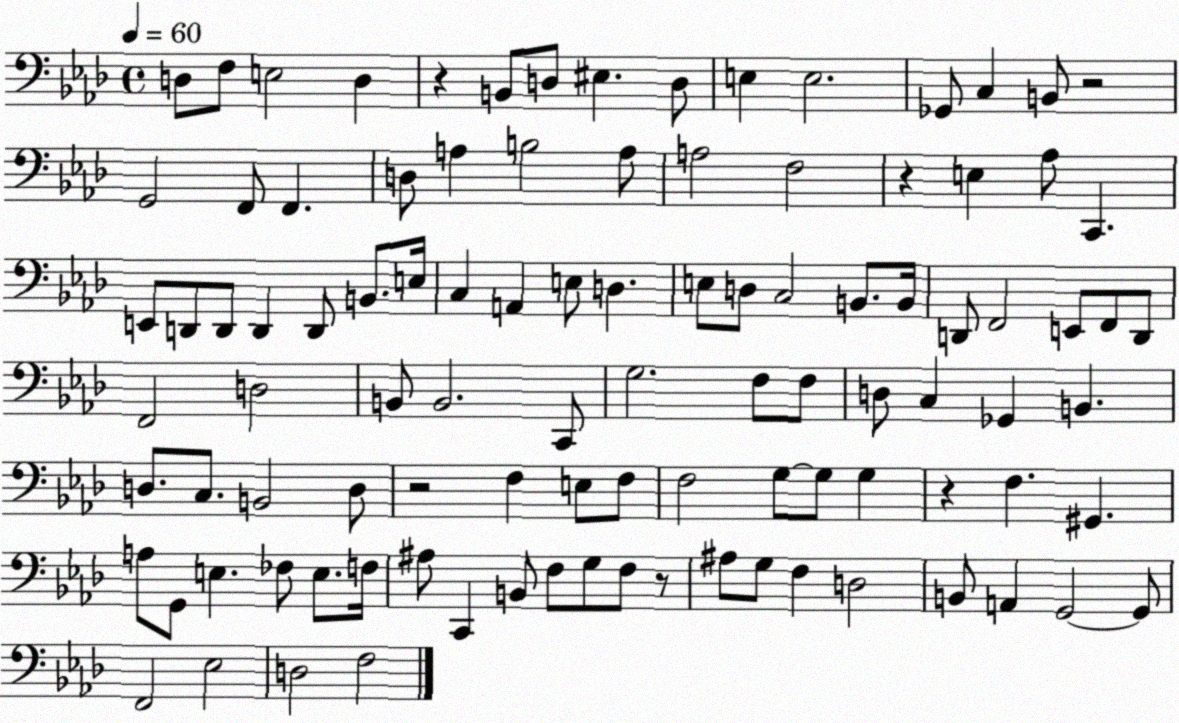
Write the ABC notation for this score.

X:1
T:
M:C
L:1/8
Q:1/4=60
K:Ab clef=bass
=D, F, =E,4 =D,2 | z2 =B,, =D, ^E,3 =D, | =E,2 =E,6 | _G,, C,2 =B,, z4 |
G,,4 F,, F,,3 | =D, =A,2 =B,4 =A, | =A,4 F,4 | z2 =E,2 A, C,,3 |
=E,, =D,, =D,, =D,,2 =D,, =B,,3/2 =E,/2 | C,2 =A,,2 =E, =D,3 | =E, =D, C,4 =B,,3/2 =B,,/2 | =D,, F,,4 =E,, F,, =D,, |
F,,4 =D,4 | =B,, =B,,6 C,, | G,6 F, F, | =D, C,2 _G,,2 =B,,3 |
=D,3/2 C,3/2 =B,,4 =D, | z4 F,2 =E, F, | F,4 G,- G, G,2 | z2 F,3 ^G,,3 |
=A, G,, =E,3 _F, =E,3/2 =F,/2 | ^A, C,,2 =B,, F, G, F, z | ^A, G, F,2 =D,4 | =B,, =A,,2 G,,4- G,, |
F,,4 E,4 | =D,4 F,4 |]